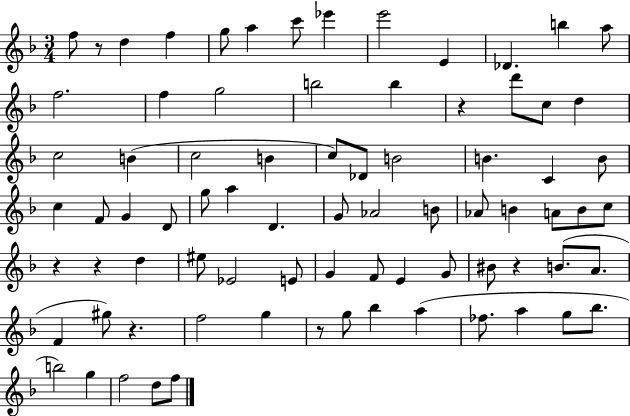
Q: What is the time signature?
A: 3/4